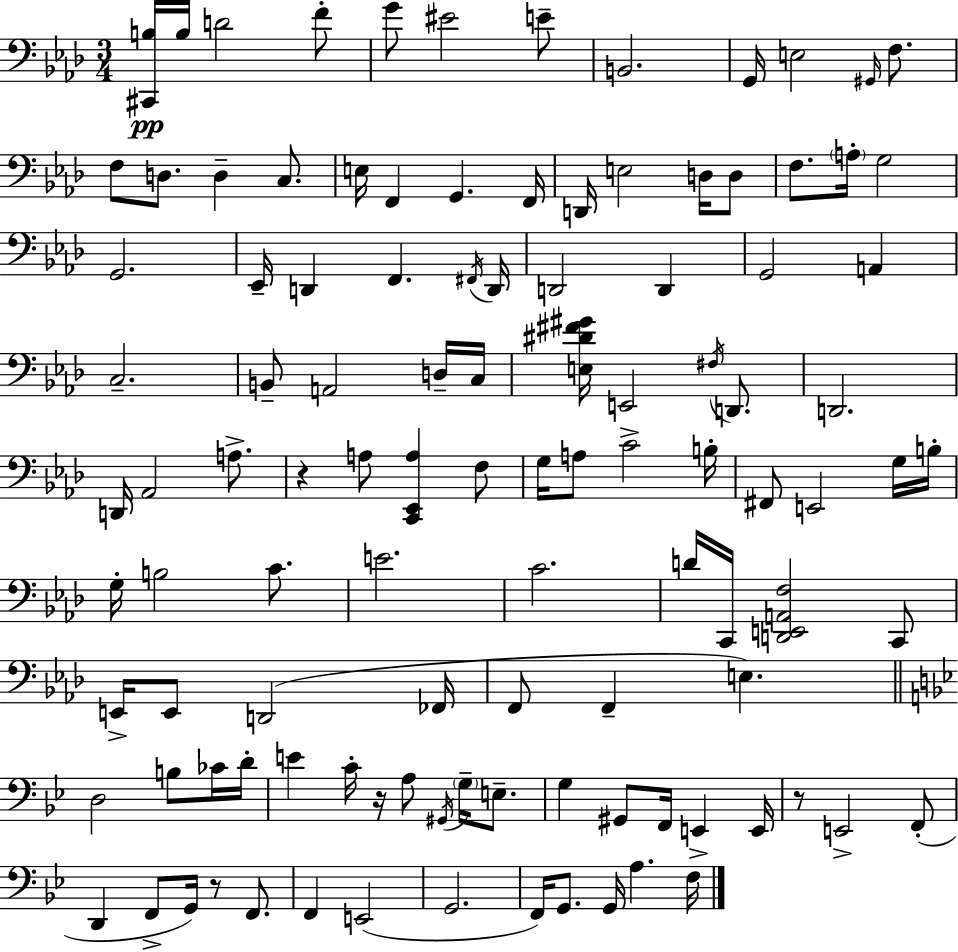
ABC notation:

X:1
T:
M:3/4
L:1/8
K:Ab clef=bass
!pp![^C,,=B,]/2 =B,/2 =D4 .F | G ^E4 !tenuto!=E | =B,,6 | G,,/2 =E,4 {^G,,/2} F,3/2 |
F, =D,3/2 !tenuto!=D,2 C,3/2 | =E,/2 F,,2 G,,3 F,,/2 | =D,,/2 =E,4 =D,/2 =D, | F,3/2 .=A,/2 G,4 |
G,,6 | !tenuto!E,,/2 =D,,2 F,,3 {/^F,,/2} =D,,/2 | =D,,4 =D,,2 | G,,4 =A,,2 |
!tenuto!C,6 | !tenuto!=B,, =A,,4 !tenuto!=D,/2 C,/2 | [=E,^D^F^G]/2 =E,,4 {/^F,/2} =D,,3/2 | =D,,6 |
=D,,/2 A,,4 !accent!=A,3/2 | z2 =A, [C,,E,,=A,]2 F, | G,/2 =A, !accent!C4 .=B,/2 | ^F,, =E,,4 G,/2 .=B,/2 |
.G,/2 =B,4 C3/2 | =E6 | C6 | =D/2 C,,/2 [=D,,=E,,=A,,F,]4 C,, |
!accent!=E,,/2 =E,, (=D,,4 _F,,/2 | F,, !tenuto!F,,2 =E,3) ||
K:Bb clef=bass
D,4 =B, _C/2 .D/2 | =E2 .C/2 z/2 A, {/^G,,/2} !tenuto!=G,/2 !tenuto!=E,3/2 | G,2 ^G,, F,,/2 !accent!=E,,2 =E,,/2 | z !accent!=E,,4 (.F,, |
D,,2 !accent!F,, G,,/2) z F,,3/2 | F,,2 (=E,,4 | G,,6 | F,,/2) G,,3/2 G,,/2 A,3 F,/2 |]